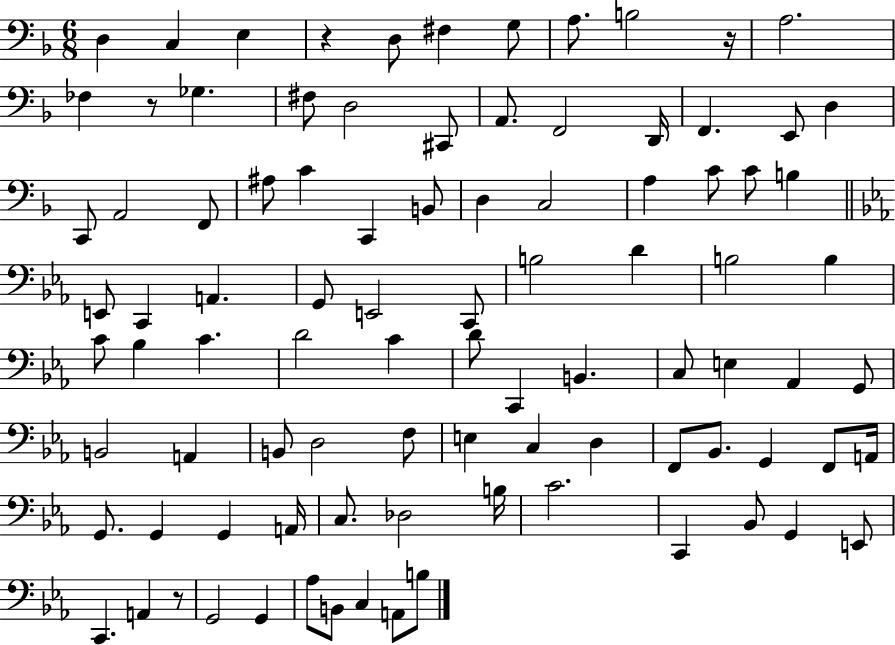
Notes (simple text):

D3/q C3/q E3/q R/q D3/e F#3/q G3/e A3/e. B3/h R/s A3/h. Fb3/q R/e Gb3/q. F#3/e D3/h C#2/e A2/e. F2/h D2/s F2/q. E2/e D3/q C2/e A2/h F2/e A#3/e C4/q C2/q B2/e D3/q C3/h A3/q C4/e C4/e B3/q E2/e C2/q A2/q. G2/e E2/h C2/e B3/h D4/q B3/h B3/q C4/e Bb3/q C4/q. D4/h C4/q D4/e C2/q B2/q. C3/e E3/q Ab2/q G2/e B2/h A2/q B2/e D3/h F3/e E3/q C3/q D3/q F2/e Bb2/e. G2/q F2/e A2/s G2/e. G2/q G2/q A2/s C3/e. Db3/h B3/s C4/h. C2/q Bb2/e G2/q E2/e C2/q. A2/q R/e G2/h G2/q Ab3/e B2/e C3/q A2/e B3/e